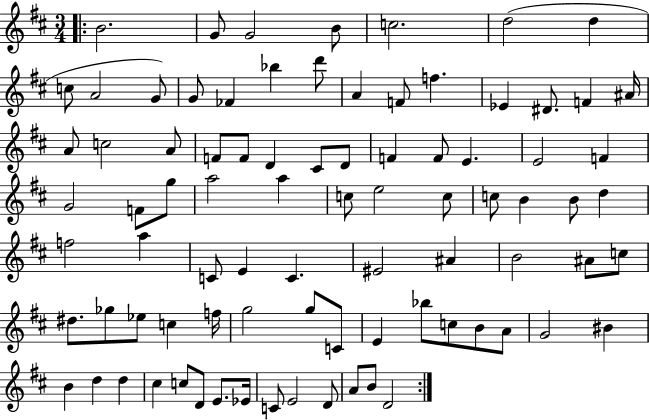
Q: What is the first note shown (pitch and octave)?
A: B4